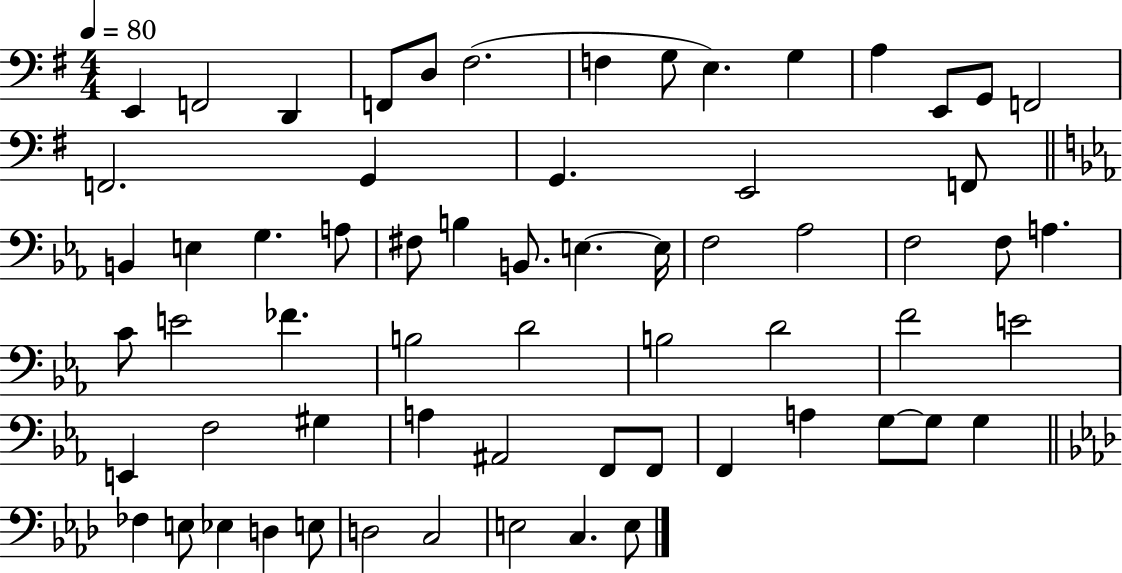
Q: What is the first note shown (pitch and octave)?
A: E2